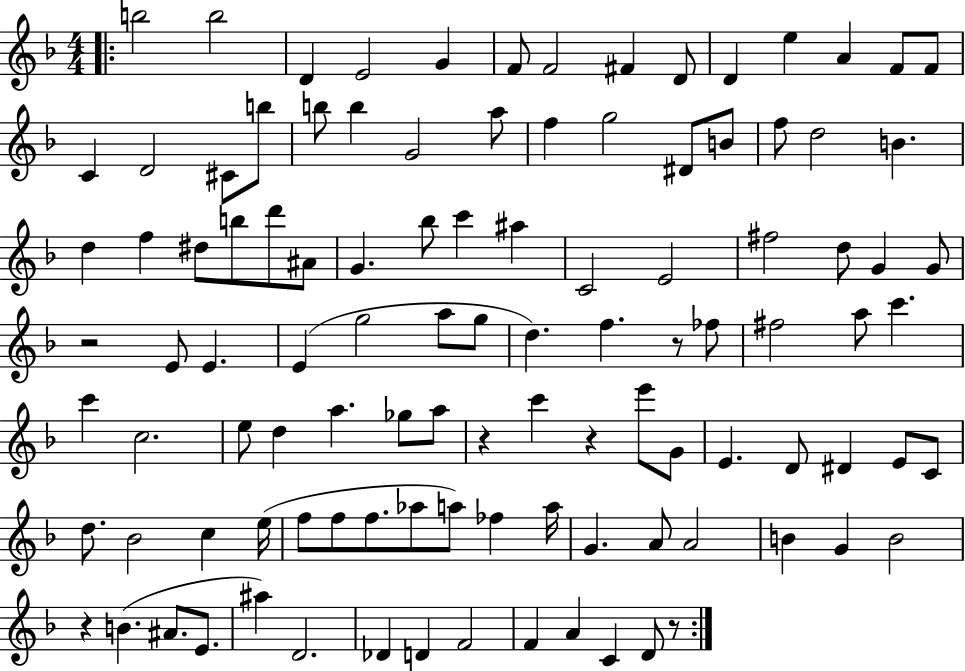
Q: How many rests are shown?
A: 6